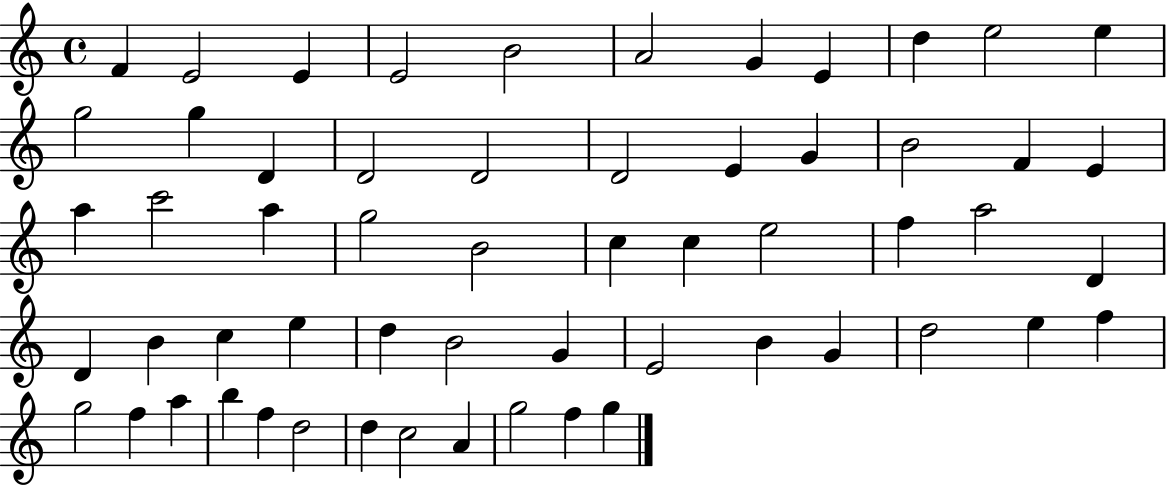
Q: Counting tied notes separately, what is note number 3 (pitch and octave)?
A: E4